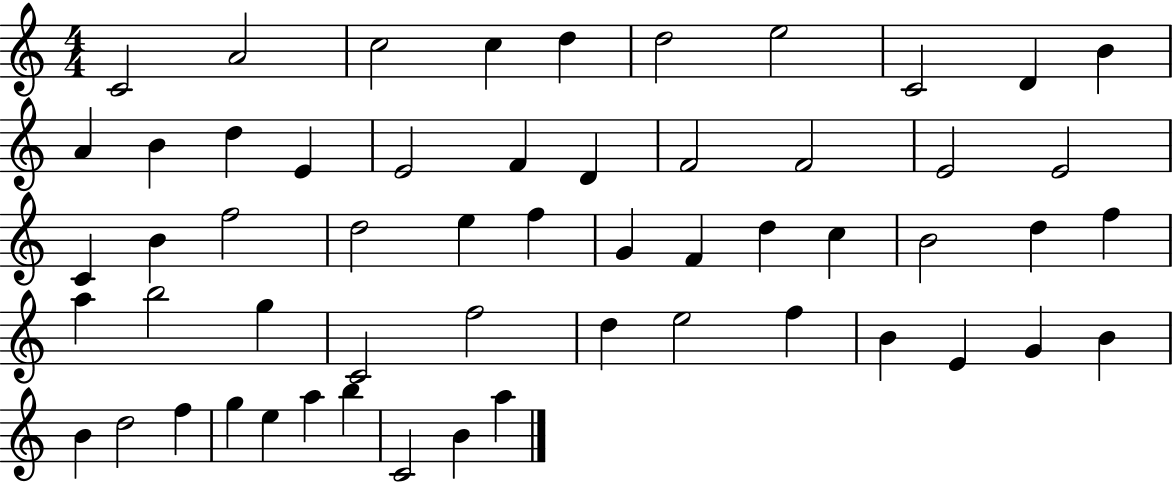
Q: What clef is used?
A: treble